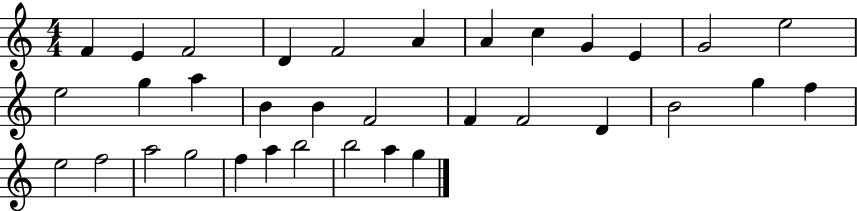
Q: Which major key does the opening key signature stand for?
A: C major